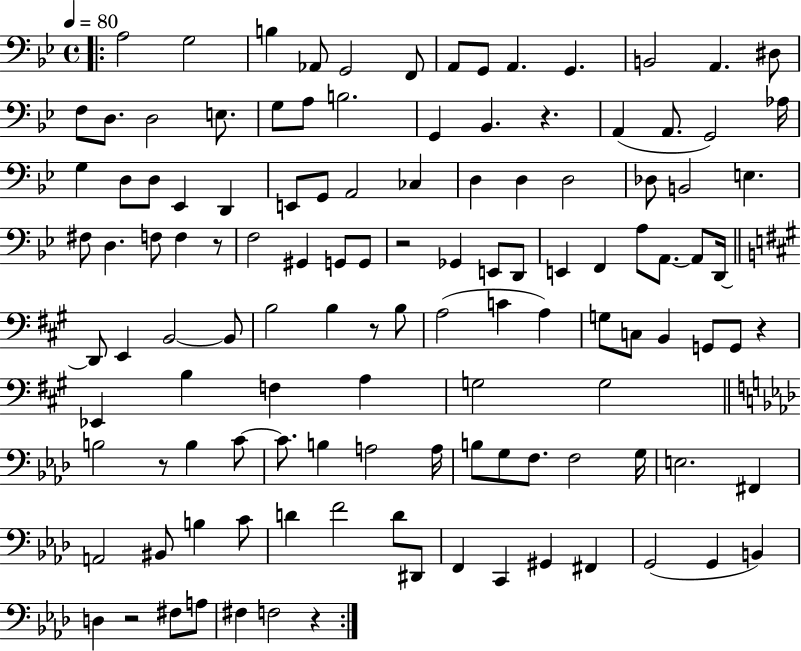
A3/h G3/h B3/q Ab2/e G2/h F2/e A2/e G2/e A2/q. G2/q. B2/h A2/q. D#3/e F3/e D3/e. D3/h E3/e. G3/e A3/e B3/h. G2/q Bb2/q. R/q. A2/q A2/e. G2/h Ab3/s G3/q D3/e D3/e Eb2/q D2/q E2/e G2/e A2/h Cb3/q D3/q D3/q D3/h Db3/e B2/h E3/q. F#3/e D3/q. F3/e F3/q R/e F3/h G#2/q G2/e G2/e R/h Gb2/q E2/e D2/e E2/q F2/q A3/e A2/e. A2/e D2/s D2/e E2/q B2/h B2/e B3/h B3/q R/e B3/e A3/h C4/q A3/q G3/e C3/e B2/q G2/e G2/e R/q Eb2/q B3/q F3/q A3/q G3/h G3/h B3/h R/e B3/q C4/e C4/e. B3/q A3/h A3/s B3/e G3/e F3/e. F3/h G3/s E3/h. F#2/q A2/h B#2/e B3/q C4/e D4/q F4/h D4/e D#2/e F2/q C2/q G#2/q F#2/q G2/h G2/q B2/q D3/q R/h F#3/e A3/e F#3/q F3/h R/q